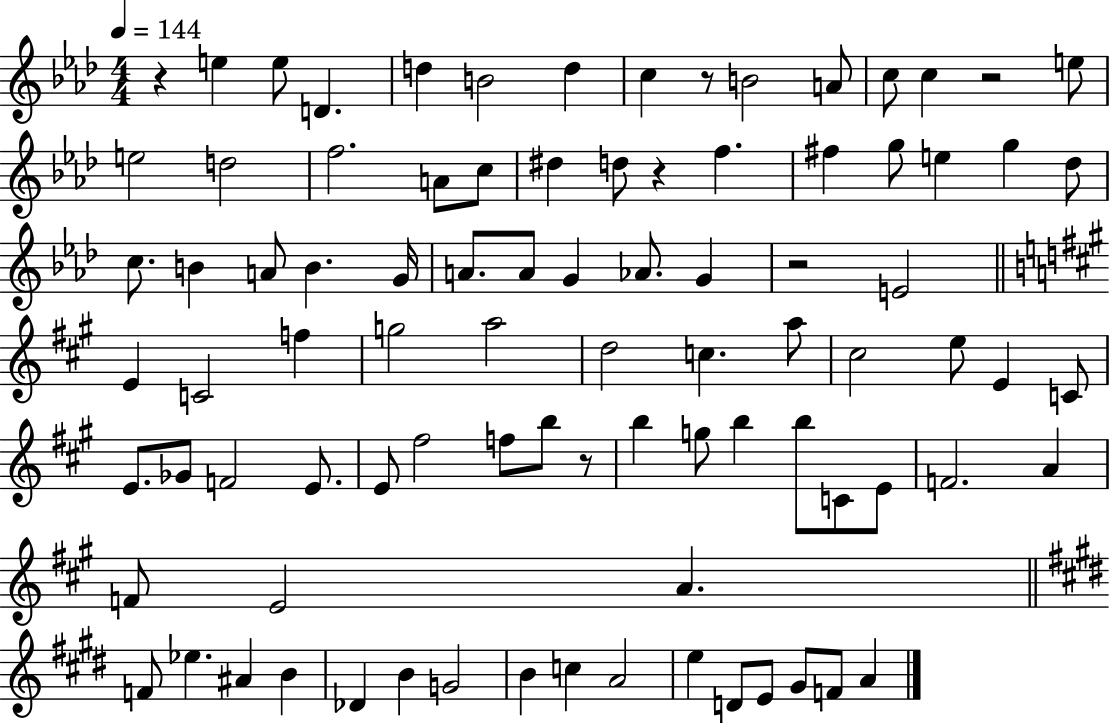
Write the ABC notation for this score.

X:1
T:
M:4/4
L:1/8
Q:1/4=144
K:Ab
z2 =e2 =e =D3 | =d2 =B4 =d2 | c2 z =B4 =A | c c2 z4 =e |
=e4 =d4 | f6 =A c | ^d2 =d z2 f3 | ^f2 g =e2 g2 d |
c3/2 =B2 =A =B3 G/2 | =A3/2 =A G2 _A3/2 G2 | z4 =E4 ||
K:A
E2 =C4 =f2 | =g4 a4 | d4 =c3 a | c4 e E2 =C |
E3/2 _G =F4 E3/2 | E f4 =f b z | b2 =g b2 b =C E | =F6 A2 |
=F E4 A3 ||
K:E
=F _e3 ^A2 B2 | _D2 B2 =G4 | B2 =c2 A4 | e2 =D E G =F A2 |]